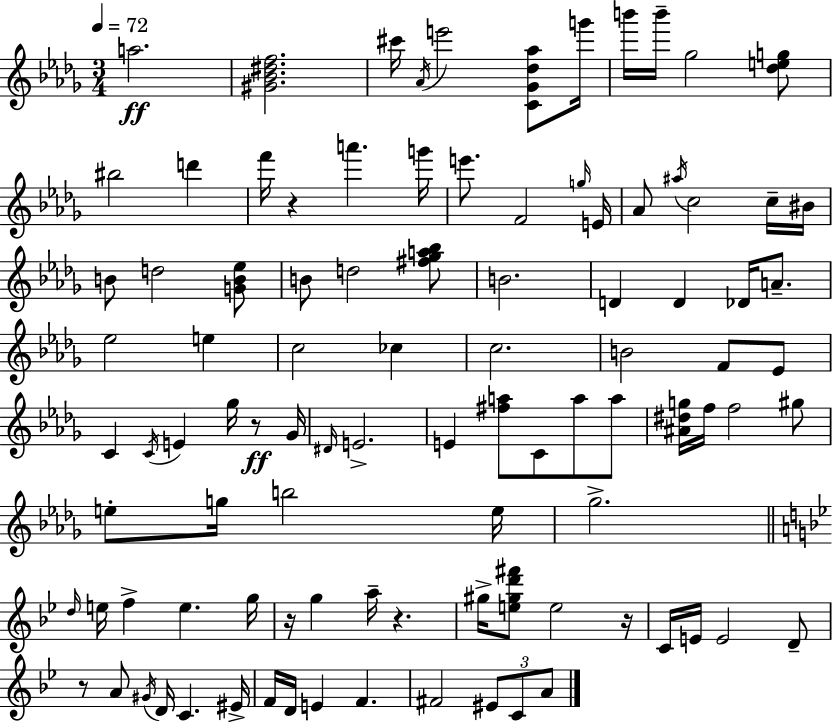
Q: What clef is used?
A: treble